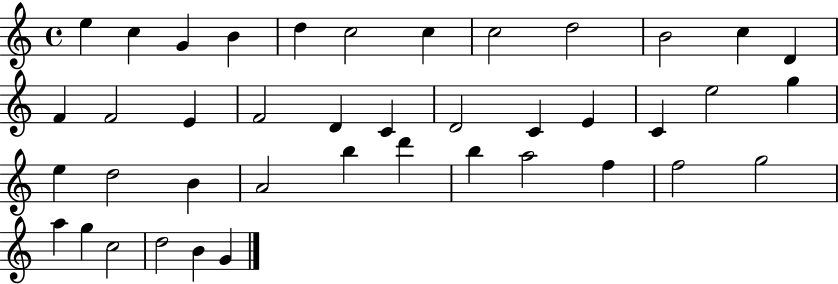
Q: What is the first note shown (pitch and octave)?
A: E5